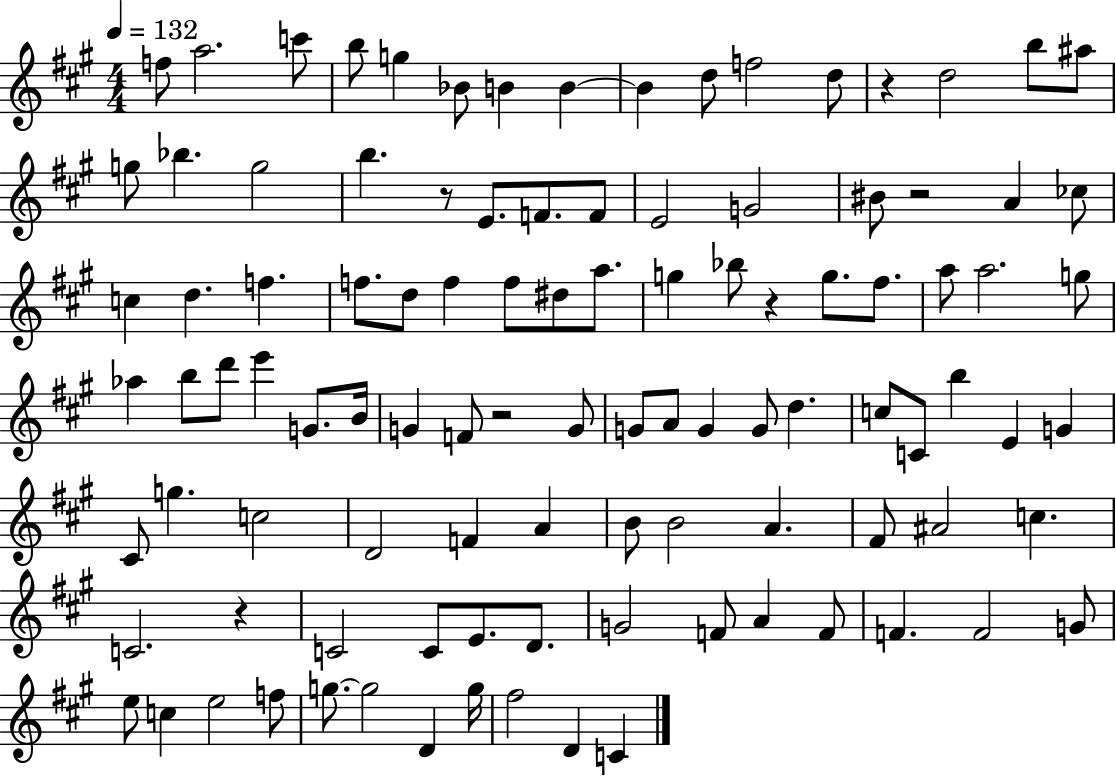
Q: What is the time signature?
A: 4/4